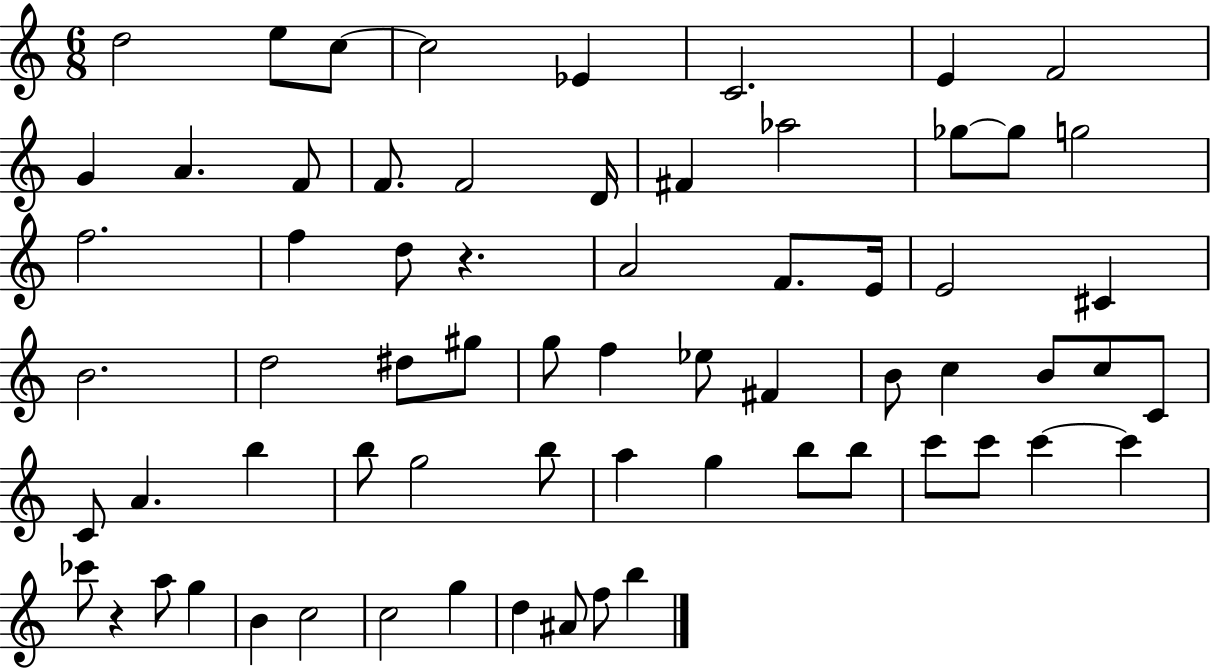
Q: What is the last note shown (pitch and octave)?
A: B5